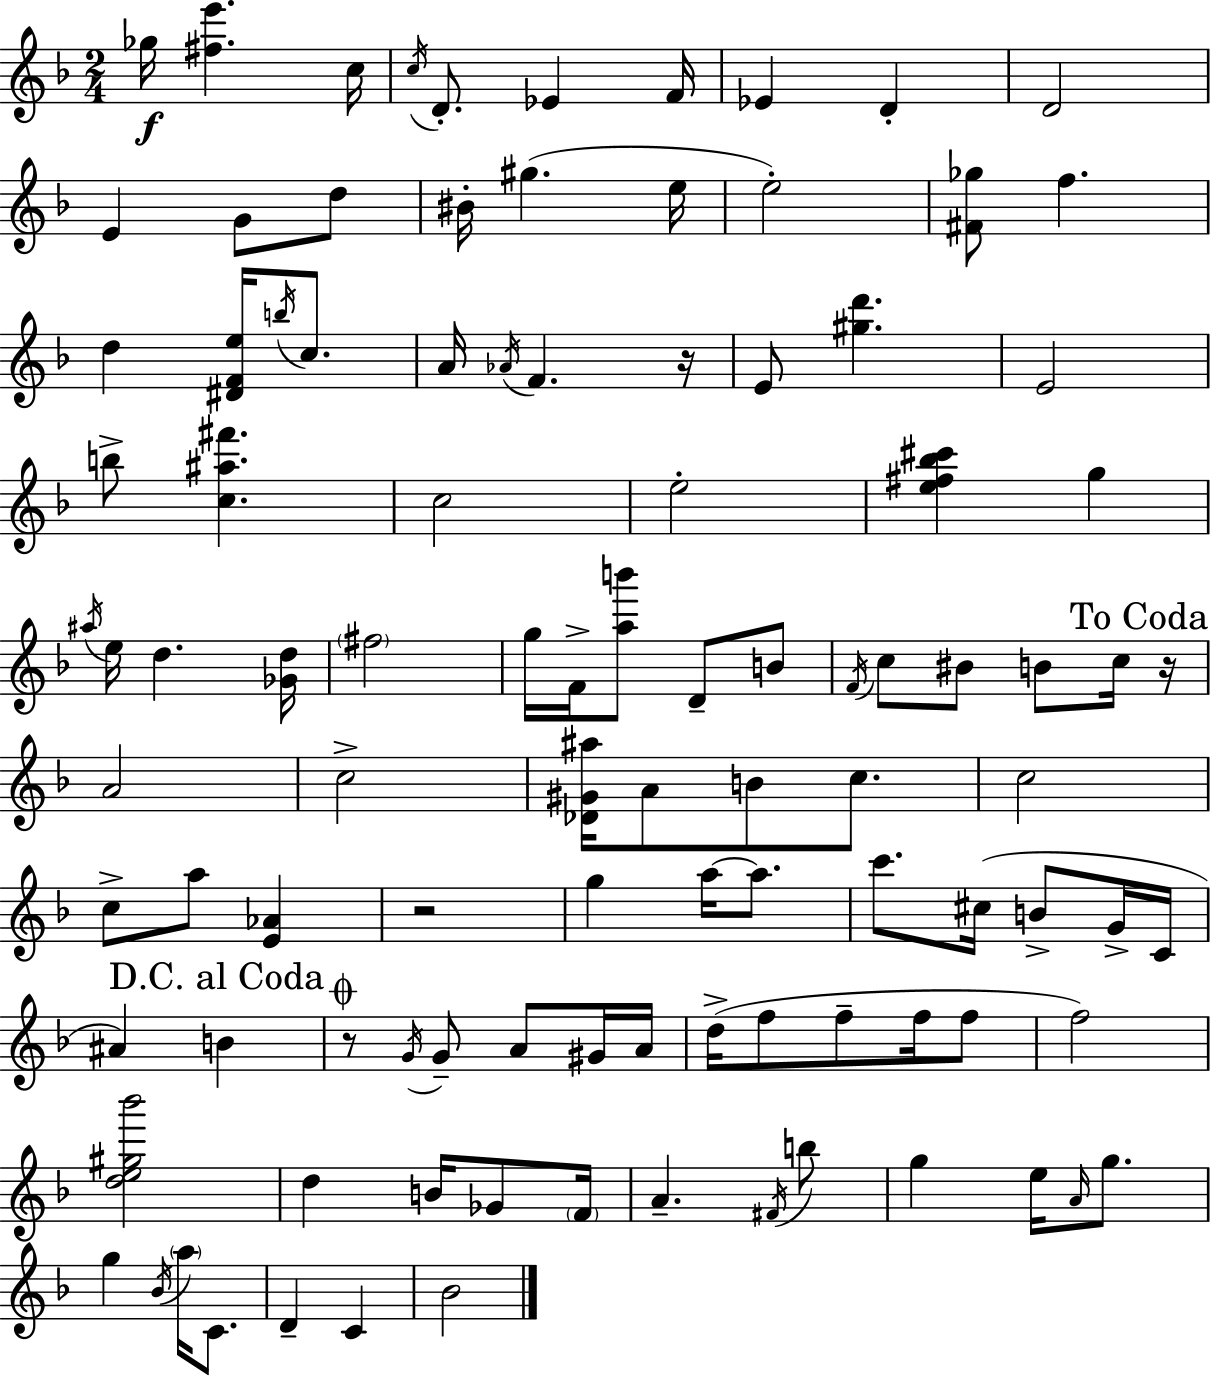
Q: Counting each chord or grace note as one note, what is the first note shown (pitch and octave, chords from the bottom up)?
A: Gb5